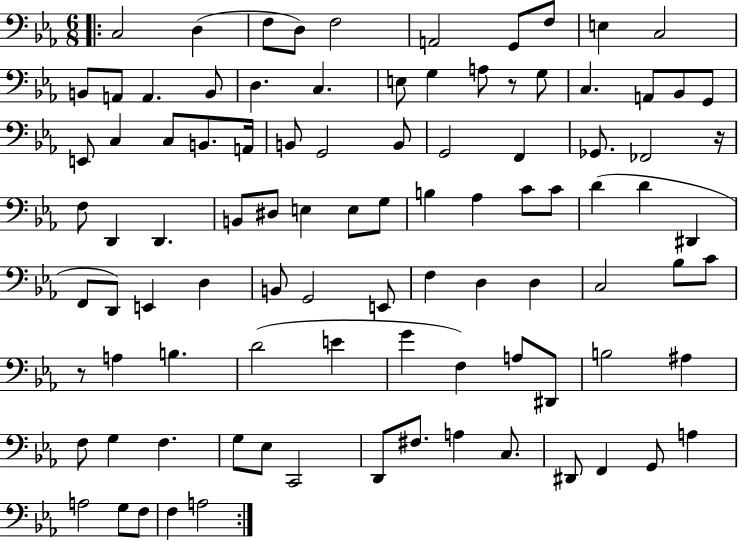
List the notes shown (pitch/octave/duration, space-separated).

C3/h D3/q F3/e D3/e F3/h A2/h G2/e F3/e E3/q C3/h B2/e A2/e A2/q. B2/e D3/q. C3/q. E3/e G3/q A3/e R/e G3/e C3/q. A2/e Bb2/e G2/e E2/e C3/q C3/e B2/e. A2/s B2/e G2/h B2/e G2/h F2/q Gb2/e. Fb2/h R/s F3/e D2/q D2/q. B2/e D#3/e E3/q E3/e G3/e B3/q Ab3/q C4/e C4/e D4/q D4/q D#2/q F2/e D2/e E2/q D3/q B2/e G2/h E2/e F3/q D3/q D3/q C3/h Bb3/e C4/e R/e A3/q B3/q. D4/h E4/q G4/q F3/q A3/e D#2/e B3/h A#3/q F3/e G3/q F3/q. G3/e Eb3/e C2/h D2/e F#3/e. A3/q C3/e. D#2/e F2/q G2/e A3/q A3/h G3/e F3/e F3/q A3/h